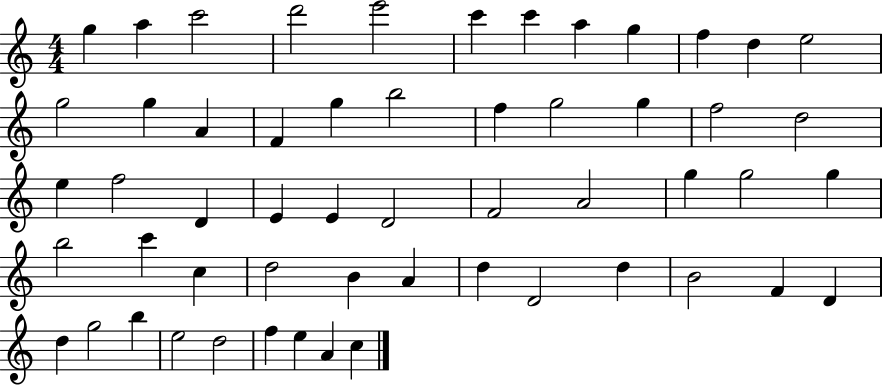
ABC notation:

X:1
T:
M:4/4
L:1/8
K:C
g2 a2 c'4 | d'4 e'4 | c'2 c'2 a2 g2 | f2 d2 e4 |
g4 g2 A2 | F2 g2 b4 | f2 g4 g2 | f4 d4 |
e2 f4 D2 | E2 E2 D4 | F4 A4 | g2 g4 g2 |
b4 c'2 c2 | d4 B2 A2 | d2 D4 d2 | B4 F2 D2 |
d2 g4 b2 | e4 d4 | f2 e2 A2 c2 |]